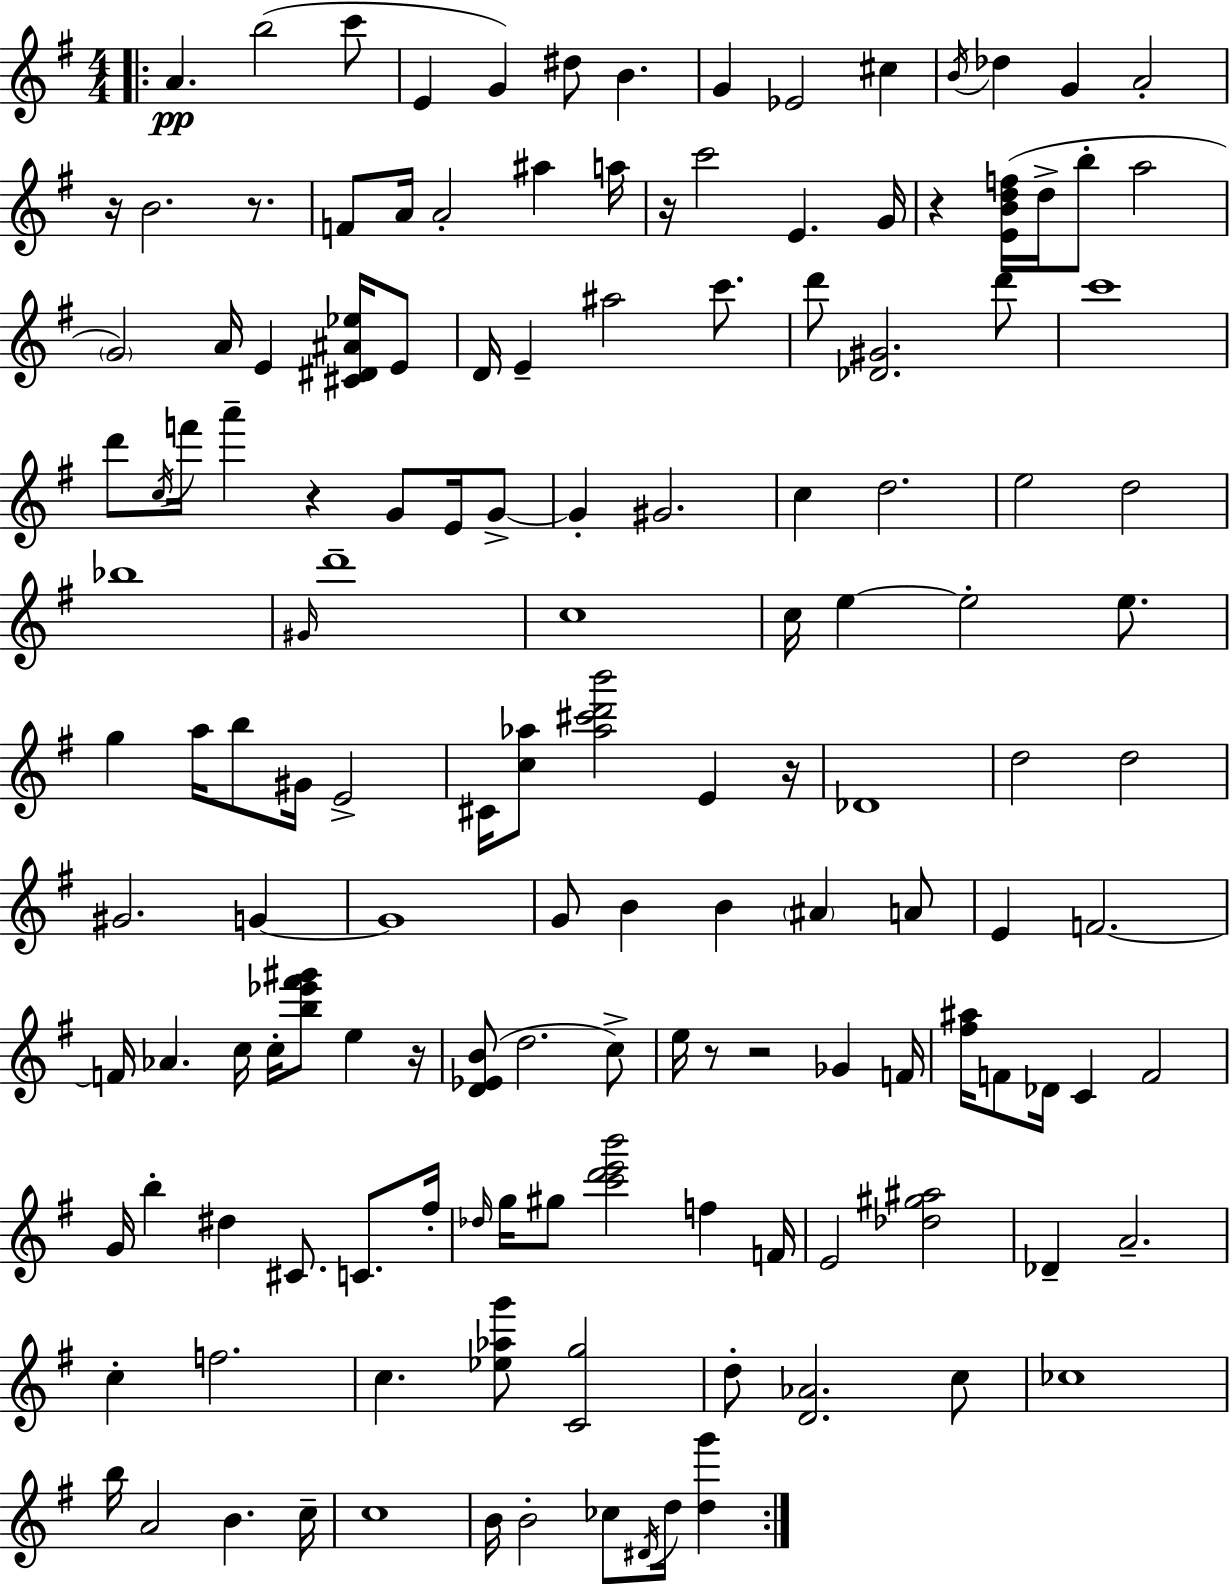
A4/q. B5/h C6/e E4/q G4/q D#5/e B4/q. G4/q Eb4/h C#5/q {B4/s} Db5/q G4/q A4/h R/s B4/h. R/e. F4/e A4/s A4/h A#5/q A5/s R/s C6/h E4/q. G4/s R/q [E4,B4,D5,F5]/s D5/s B5/e A5/h G4/h A4/s E4/q [C#4,D#4,A#4,Eb5]/s E4/e D4/s E4/q A#5/h C6/e. D6/e [Db4,G#4]/h. D6/e C6/w D6/e {C5/s} F6/s A6/q R/q G4/e E4/s G4/e G4/q G#4/h. C5/q D5/h. E5/h D5/h Bb5/w {G#4/s} D6/w C5/w C5/s E5/q E5/h E5/e. G5/q A5/s B5/e G#4/s E4/h C#4/s [C5,Ab5]/e [Ab5,C#6,D6,B6]/h E4/q R/s Db4/w D5/h D5/h G#4/h. G4/q G4/w G4/e B4/q B4/q A#4/q A4/e E4/q F4/h. F4/s Ab4/q. C5/s C5/s [B5,Eb6,F#6,G#6]/e E5/q R/s [D4,Eb4,B4]/e D5/h. C5/e E5/s R/e R/h Gb4/q F4/s [F#5,A#5]/s F4/e Db4/s C4/q F4/h G4/s B5/q D#5/q C#4/e. C4/e. F#5/s {Db5/s} G5/s G#5/e [C6,D6,E6,B6]/h F5/q F4/s E4/h [Db5,G#5,A#5]/h Db4/q A4/h. C5/q F5/h. C5/q. [Eb5,Ab5,G6]/e [C4,G5]/h D5/e [D4,Ab4]/h. C5/e Cb5/w B5/s A4/h B4/q. C5/s C5/w B4/s B4/h Cb5/e {D#4/s} D5/s [D5,G6]/q